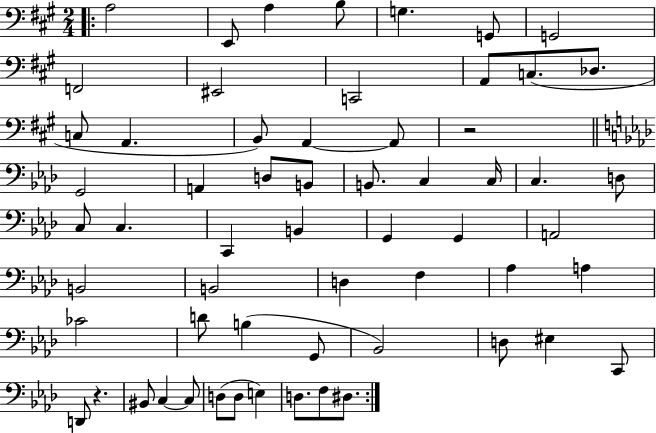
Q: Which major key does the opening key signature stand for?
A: A major